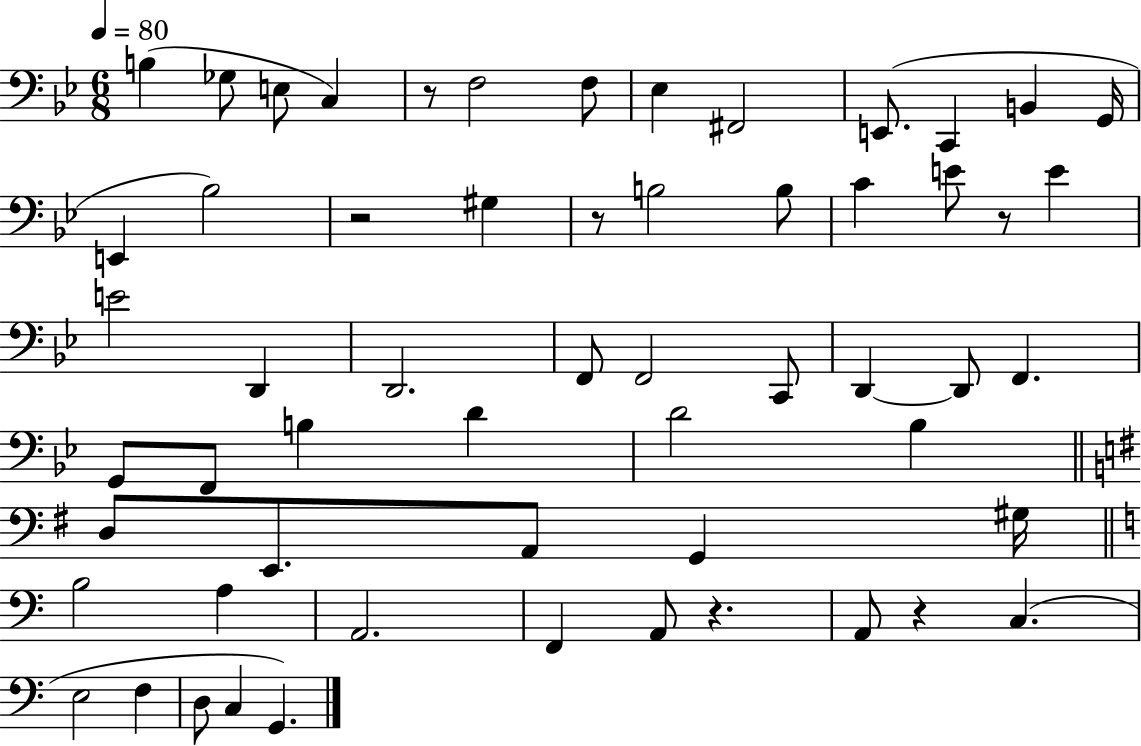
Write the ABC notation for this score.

X:1
T:
M:6/8
L:1/8
Q:1/4=80
K:Bb clef=bass
(=B,2 _G, =E, C,2) | z F,4 F, | E,2 ^F,,4 | (=E,,3/2 C,,2 =B,,2 G,,/2 |
=E,,2 B,4) | z4 ^G,2 | z =B,4 =B, | C2 =E z =E2 |
=E4 D,,2 | D,,6 | F,, F,,4 C,, | D,,2- D,, F,,3 |
G,, F,, =B,2 D2 | D4 B,2 ||
K:Em clef=bass
D, E,,3/2 A,, G,,2 ^G,/2 ||
K:Am clef=bass
B,4 A,2 | A,,6 | F,,2 A,, z3 | A,, z2 (C,3 |
E,4 F,2 | D, C,2 G,,3) |]